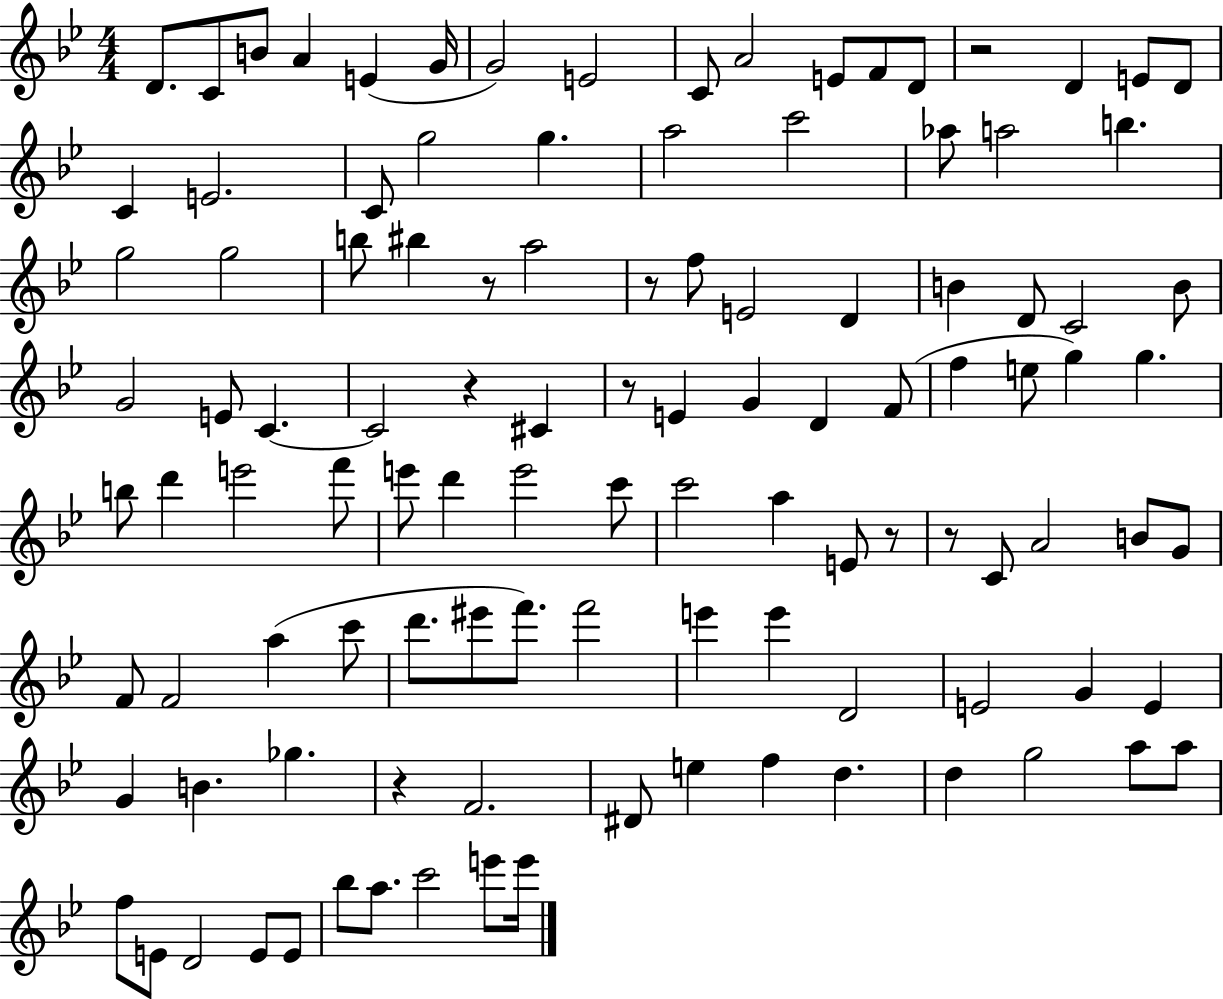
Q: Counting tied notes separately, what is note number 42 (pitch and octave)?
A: C4